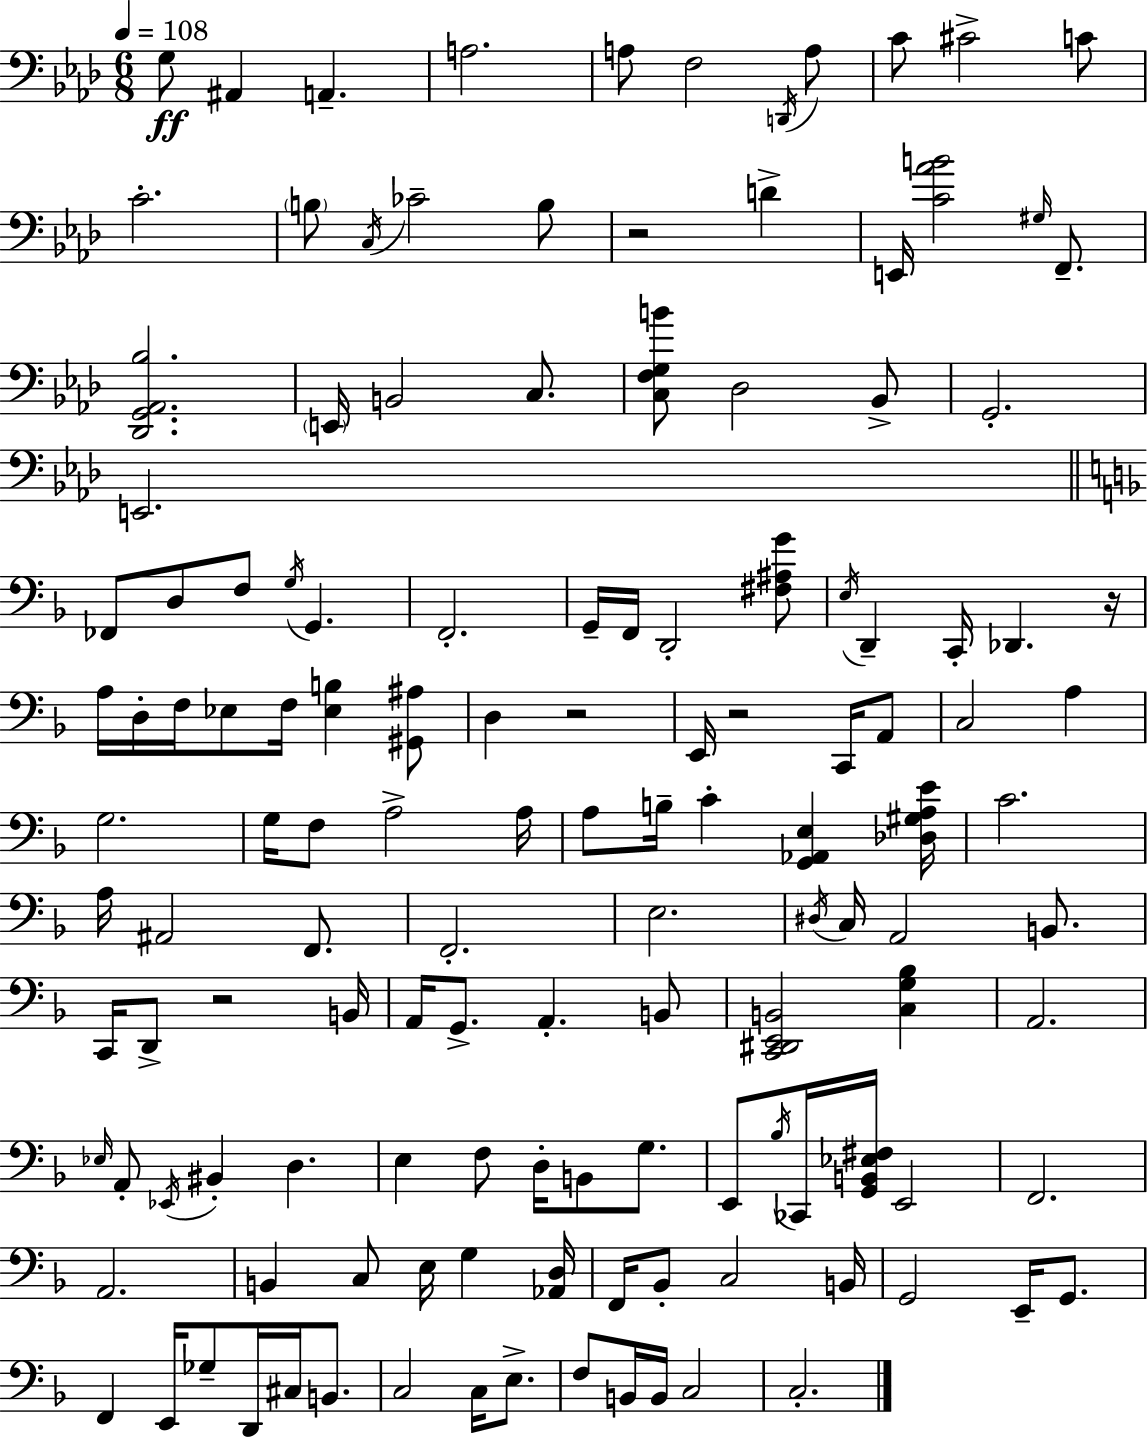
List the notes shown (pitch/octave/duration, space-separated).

G3/e A#2/q A2/q. A3/h. A3/e F3/h {D2/s} A3/e C4/e C#4/h C4/e C4/h. B3/e {C3/s} Cb4/h B3/e R/h D4/q E2/s [C4,Ab4,B4]/h {G#3/s} F2/e. [Db2,G2,Ab2,Bb3]/h. E2/s B2/h C3/e. [C3,F3,G3,B4]/e Db3/h Bb2/e G2/h. E2/h. Fb2/e D3/e F3/e {G3/s} G2/q. F2/h. G2/s F2/s D2/h [F#3,A#3,G4]/e {E3/s} D2/q C2/s Db2/q. R/s A3/s D3/s F3/s Eb3/e F3/s [Eb3,B3]/q [G#2,A#3]/e D3/q R/h E2/s R/h C2/s A2/e C3/h A3/q G3/h. G3/s F3/e A3/h A3/s A3/e B3/s C4/q [G2,Ab2,E3]/q [Db3,G#3,A3,E4]/s C4/h. A3/s A#2/h F2/e. F2/h. E3/h. {D#3/s} C3/s A2/h B2/e. C2/s D2/e R/h B2/s A2/s G2/e. A2/q. B2/e [C2,D#2,E2,B2]/h [C3,G3,Bb3]/q A2/h. {Eb3/s} A2/e {Eb2/s} B#2/q D3/q. E3/q F3/e D3/s B2/e G3/e. E2/e {Bb3/s} Cb2/s [G2,B2,Eb3,F#3]/s E2/h F2/h. A2/h. B2/q C3/e E3/s G3/q [Ab2,D3]/s F2/s Bb2/e C3/h B2/s G2/h E2/s G2/e. F2/q E2/s Gb3/e D2/s C#3/s B2/e. C3/h C3/s E3/e. F3/e B2/s B2/s C3/h C3/h.